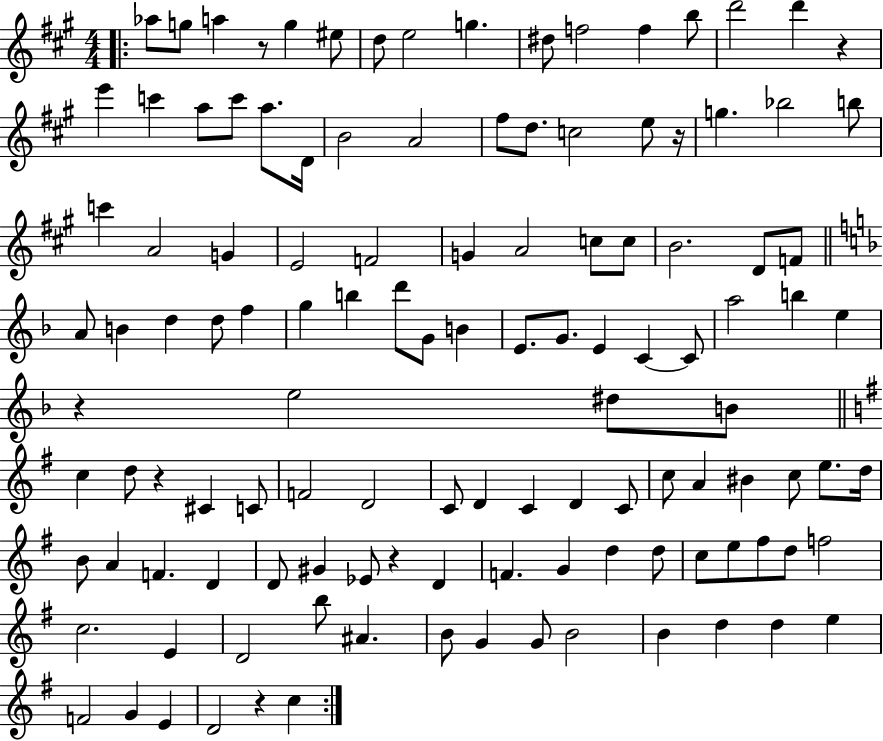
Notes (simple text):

Ab5/e G5/e A5/q R/e G5/q E#5/e D5/e E5/h G5/q. D#5/e F5/h F5/q B5/e D6/h D6/q R/q E6/q C6/q A5/e C6/e A5/e. D4/s B4/h A4/h F#5/e D5/e. C5/h E5/e R/s G5/q. Bb5/h B5/e C6/q A4/h G4/q E4/h F4/h G4/q A4/h C5/e C5/e B4/h. D4/e F4/e A4/e B4/q D5/q D5/e F5/q G5/q B5/q D6/e G4/e B4/q E4/e. G4/e. E4/q C4/q C4/e A5/h B5/q E5/q R/q E5/h D#5/e B4/e C5/q D5/e R/q C#4/q C4/e F4/h D4/h C4/e D4/q C4/q D4/q C4/e C5/e A4/q B#4/q C5/e E5/e. D5/s B4/e A4/q F4/q. D4/q D4/e G#4/q Eb4/e R/q D4/q F4/q. G4/q D5/q D5/e C5/e E5/e F#5/e D5/e F5/h C5/h. E4/q D4/h B5/e A#4/q. B4/e G4/q G4/e B4/h B4/q D5/q D5/q E5/q F4/h G4/q E4/q D4/h R/q C5/q